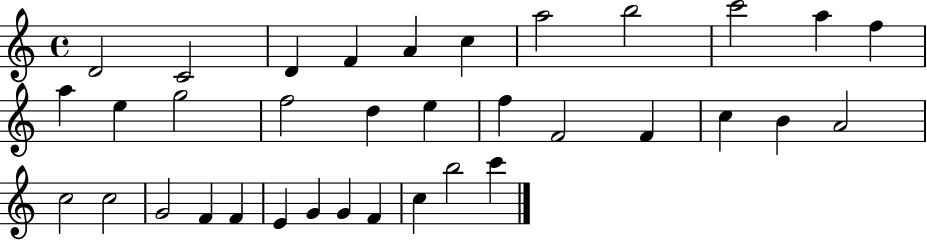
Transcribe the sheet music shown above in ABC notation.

X:1
T:
M:C
L:1/8
K:C
D4 C4 | D2 F2 A2 c2 | a4 b4 | c'4 a2 f2 |
a2 e2 g4 | f4 d2 e2 | f2 F4 F2 | c2 B2 A4 |
c4 c4 | G4 F2 F2 | E2 G2 G2 F2 | c2 b4 c'2 |]